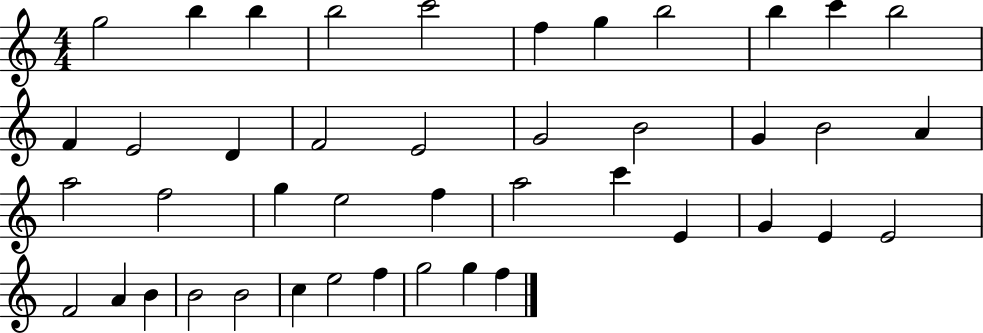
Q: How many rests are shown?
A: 0